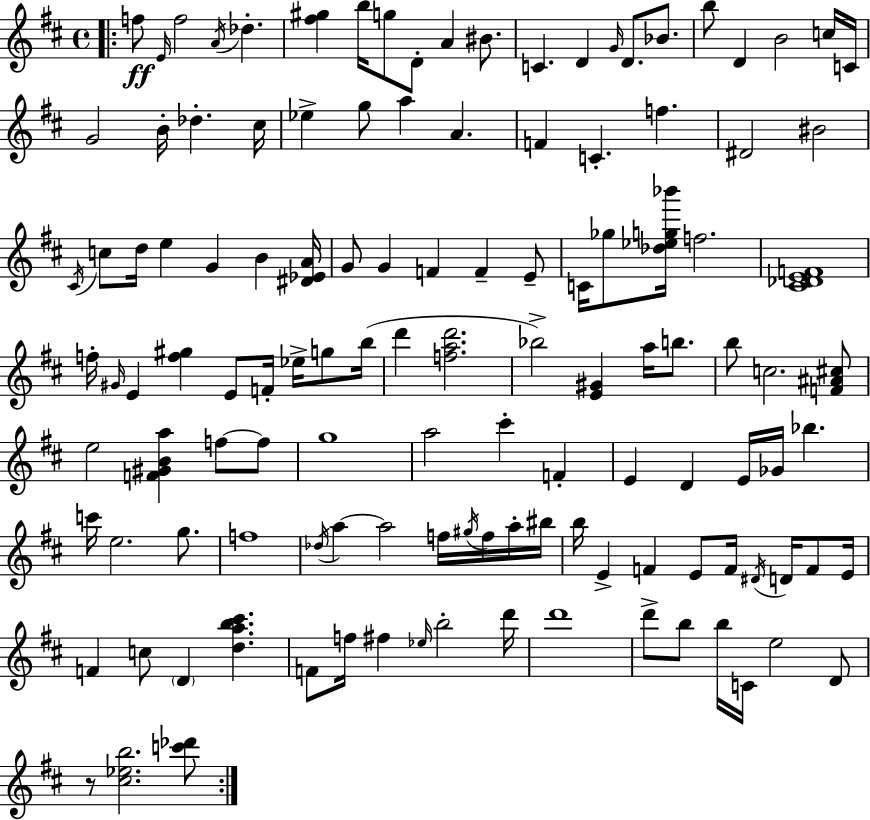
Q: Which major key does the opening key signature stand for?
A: D major